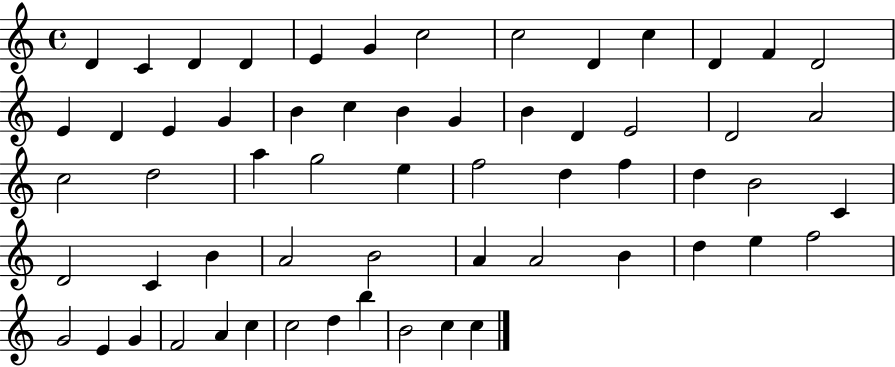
{
  \clef treble
  \time 4/4
  \defaultTimeSignature
  \key c \major
  d'4 c'4 d'4 d'4 | e'4 g'4 c''2 | c''2 d'4 c''4 | d'4 f'4 d'2 | \break e'4 d'4 e'4 g'4 | b'4 c''4 b'4 g'4 | b'4 d'4 e'2 | d'2 a'2 | \break c''2 d''2 | a''4 g''2 e''4 | f''2 d''4 f''4 | d''4 b'2 c'4 | \break d'2 c'4 b'4 | a'2 b'2 | a'4 a'2 b'4 | d''4 e''4 f''2 | \break g'2 e'4 g'4 | f'2 a'4 c''4 | c''2 d''4 b''4 | b'2 c''4 c''4 | \break \bar "|."
}